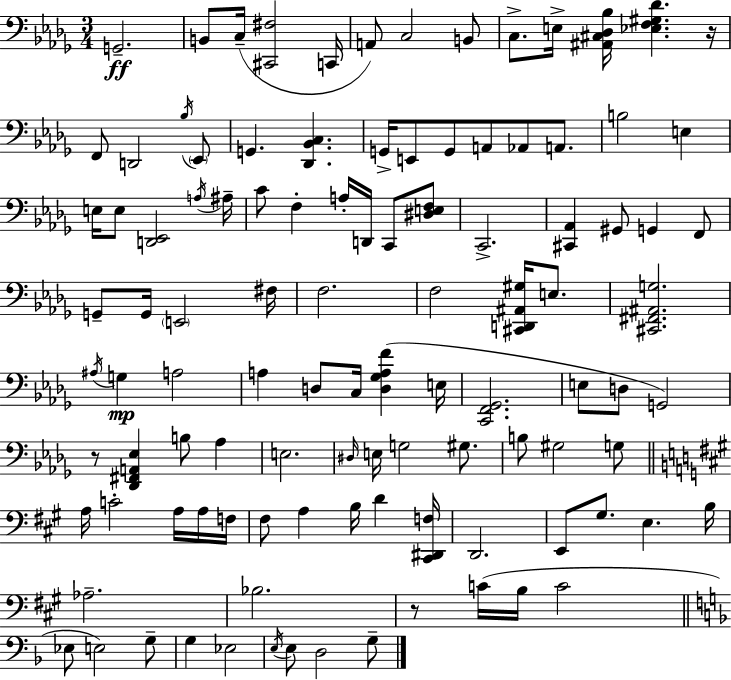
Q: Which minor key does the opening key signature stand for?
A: Bb minor